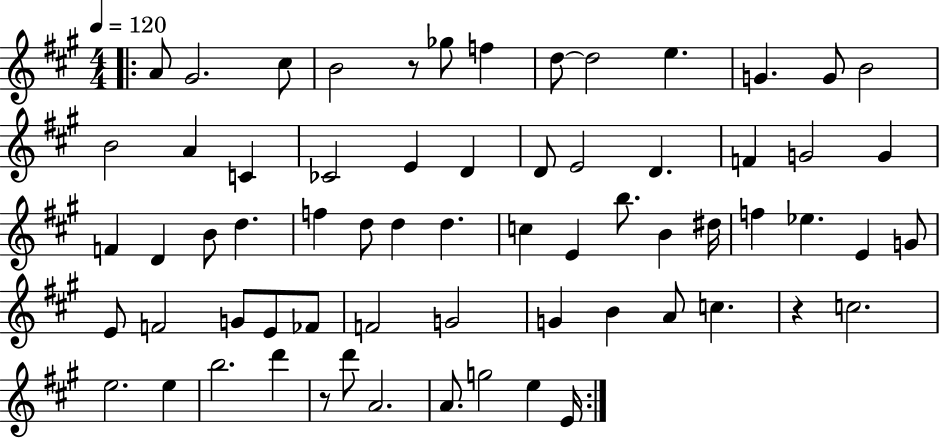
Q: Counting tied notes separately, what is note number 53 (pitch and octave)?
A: C5